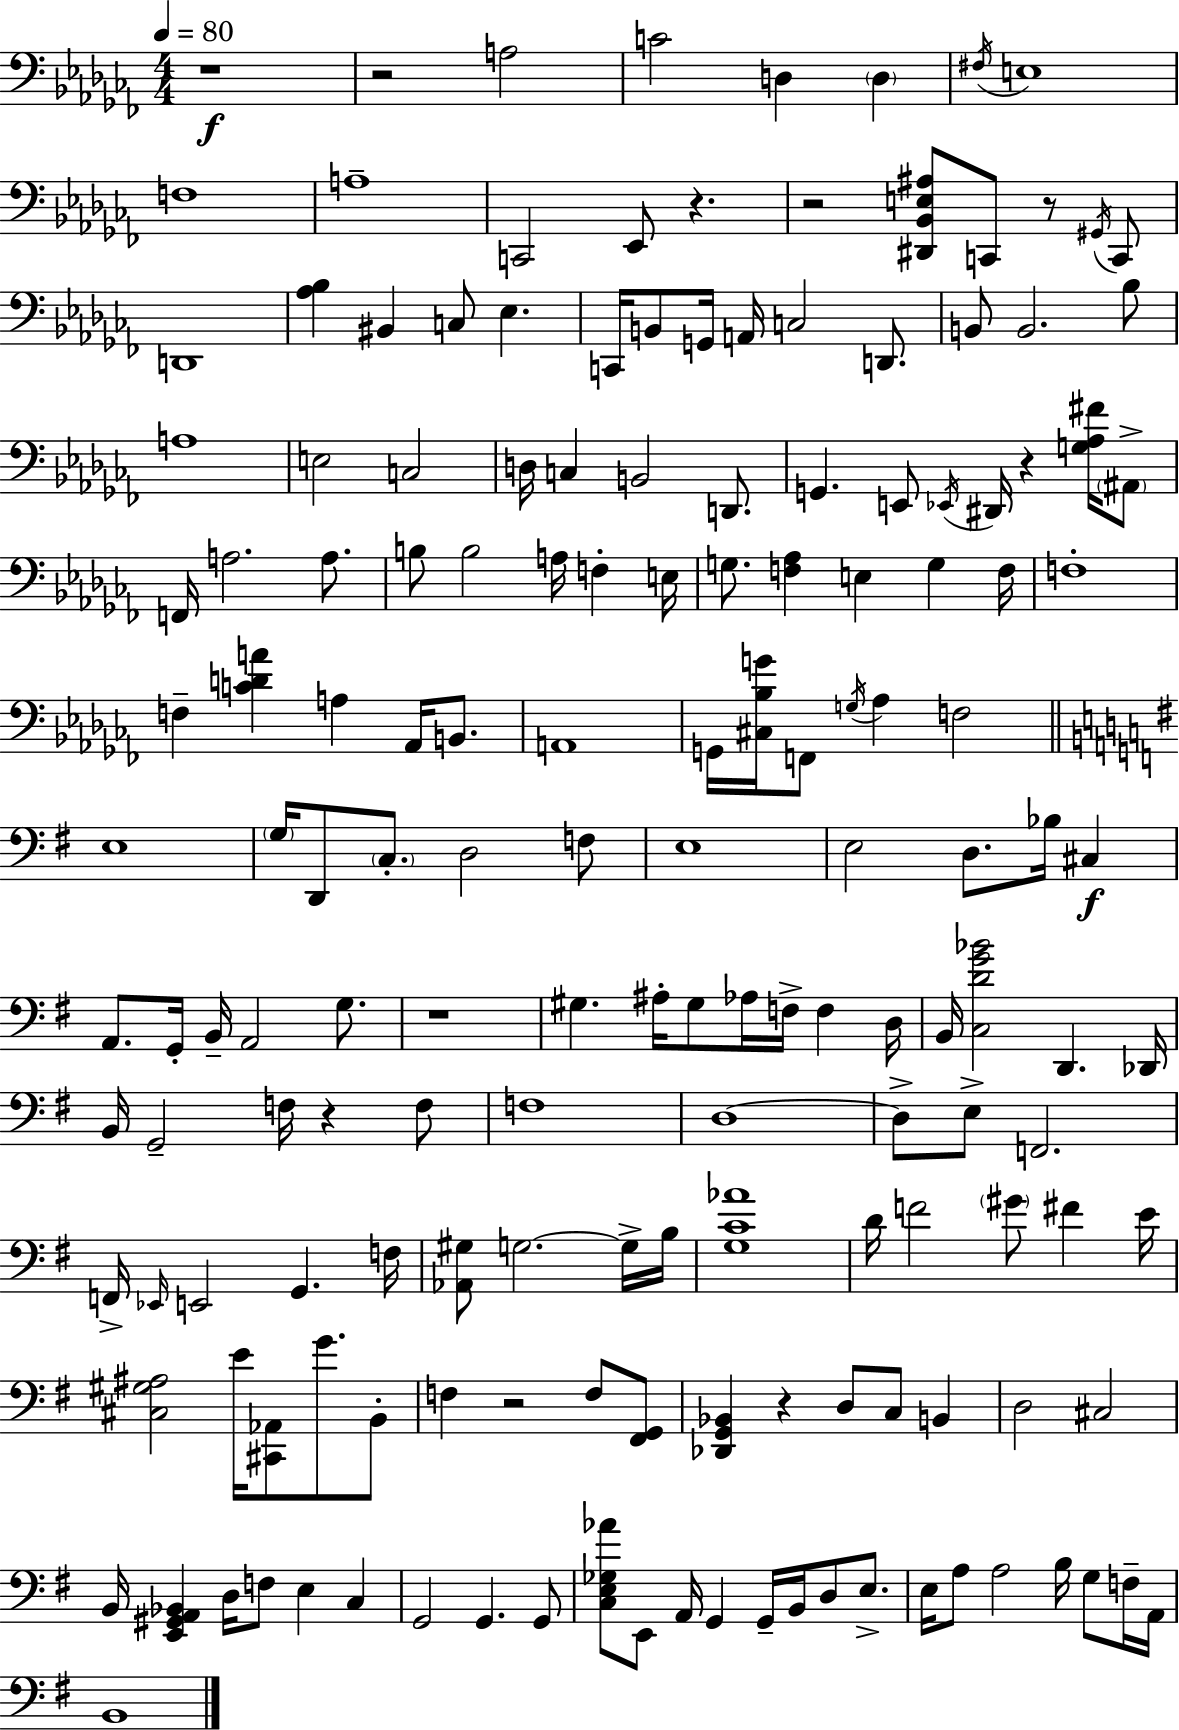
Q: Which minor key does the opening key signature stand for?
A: Ab minor